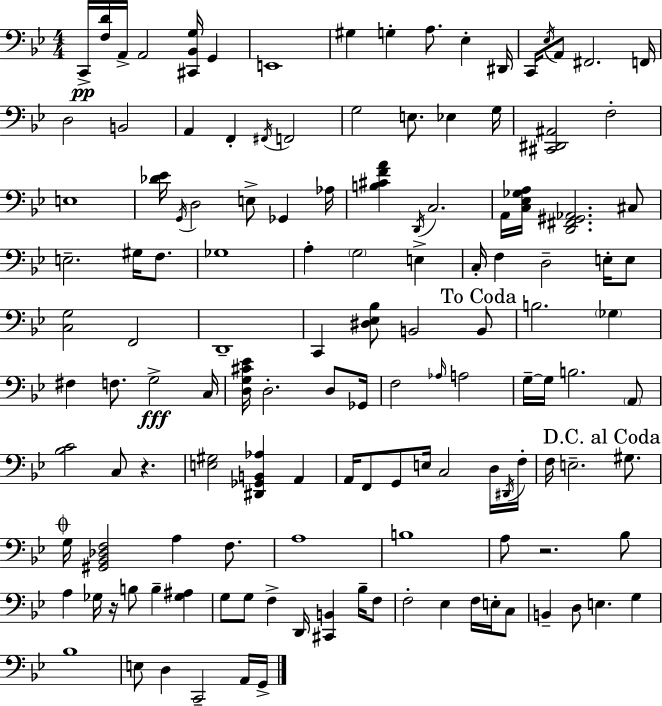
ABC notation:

X:1
T:
M:4/4
L:1/8
K:Bb clef=bass
!pp!!accent!C,,/2 [F,D]/2 !accent!A,,/2 A,,4 [^C,,B,,G,]/2 G,,2 | =E,,8 | ^G,2 .=G,2 A,3/2 .E,2 ^D,,/2 | C,,/2 {/E,/2} A,, ^F,,6 =F,,/2 |
D,4 =B,,4 | A,,2 .F,,2 {/^F,,/2} =F,,4 | G,4 =E,3/2 _E,2 G,/2 | [^C,,^D,,^A,,]4 .F,4 |
=E,8 | [_DE]/2 {/G,,/2} =D,4 !accent!=E, _G,,2 _A,/2 | [=B,^CFA]2 {/D,,/2} =C,6 | A,,/2 [C,E,_G,A,]/2 [D,,^F,,^G,,_A,,]6 ^C, |
!tenuto!=E,6 ^G,/2 F,3/2 | _G,8 | .A,2 G,4 !accent!=E,2 | .C,/2 F,2 !tenuto!D,4 .=E,/2 =E, |
[C,G,]4 F,,4 | !tenuto!D,,8 | C,,2 [^D,E,B,] =B,,4 =B,, "^To Coda"| =B,6 _G,2 |
^F,2 =F,3/2 !fff!!accent!G,4 C,/2 | [D,G,^CE]/2 .D,6 D, _G,,/2 | F,4 {_A,/2} =A,4 | !tenuto!G,/2- G,/2 =B,6 A,, |
[B,C]4 C, z3 | [=E,^G,]4 [^D,,_G,,=B,,_A,]2 =A,,2 | A,,/2 F,, G,, =E,/2 C,4 D,/2 {/^D,,/2} .F,/2 | F,/2 !tenuto!=E,6 ^G,3/2 "^D.C. al Coda"|
!coda!G,/2 [^G,,B,,_D,F,]4 A,2 F,3/2 | A,8 | =B,8 | A, z6 B, |
A,2 _G,/2 z/2 =B, !tenuto!=B,2 [_G,^A,]2 | G, G, !accent!F,2 D,,/2 [^C,,=B,,]2 !tenuto!_B,/2 F, | .F,4 E,2 F,/2 .=E,/2 C, | !tenuto!=B,,2 D, =E,3 G,2 |
B,8 | =E, D,2 !tenuto!C,,4 A,,/2 !accent!G,,/2 |]